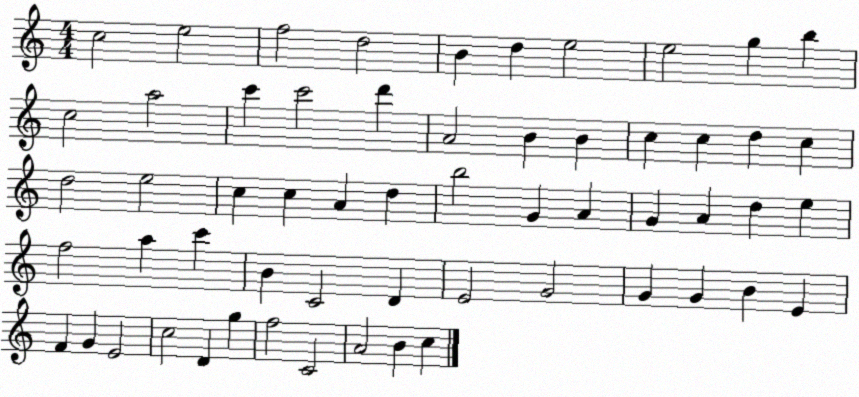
X:1
T:
M:4/4
L:1/8
K:C
c4 e4 | f4 d4 | B2 d2 e4 | e4 g2 b2 |
c4 a4 | c'2 c'4 d'2 | A4 B2 B2 | c2 c2 d2 c2 |
d4 e4 | c2 c2 A2 d2 | b4 G2 A2 | G2 A2 d2 e2 |
f4 a2 c'2 | B2 C4 D2 | E4 G4 | G2 G2 B2 E2 |
F2 G2 E4 | c4 D2 g2 | f4 C4 | A4 B2 c2 |]